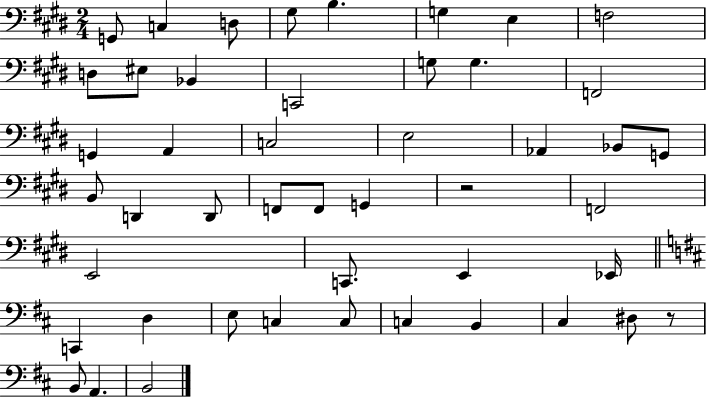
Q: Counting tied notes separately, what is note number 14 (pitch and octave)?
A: G3